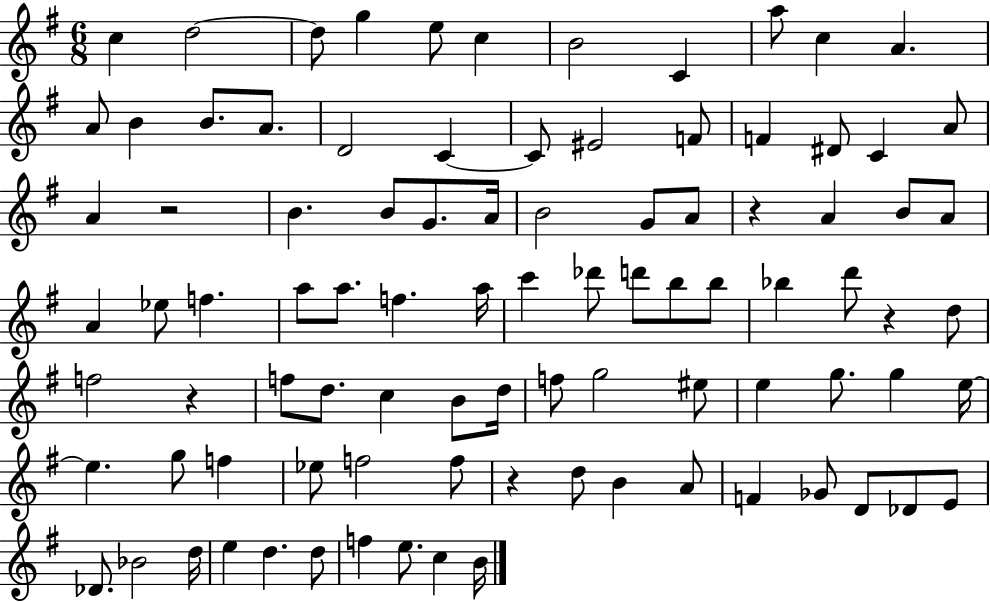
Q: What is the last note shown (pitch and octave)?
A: B4